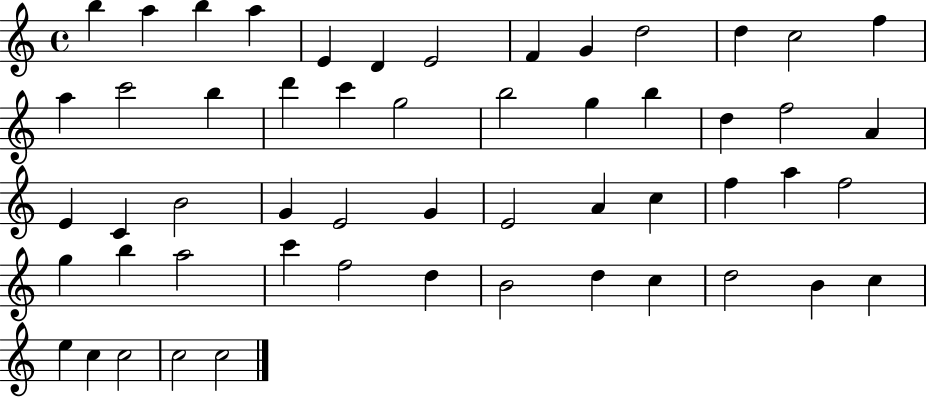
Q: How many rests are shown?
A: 0